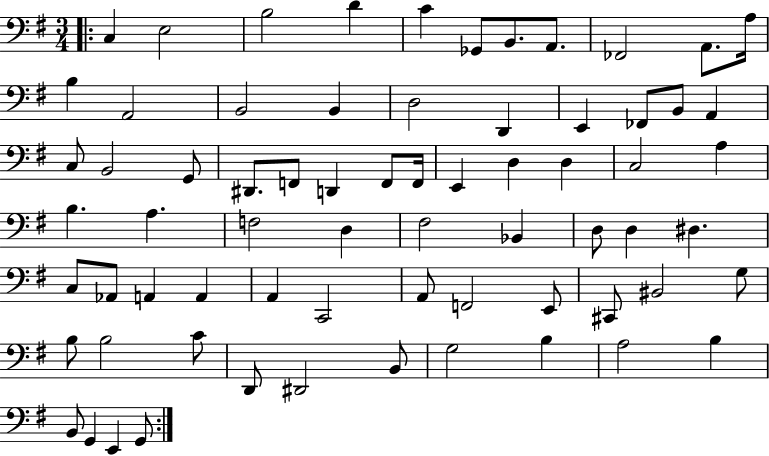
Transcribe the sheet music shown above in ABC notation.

X:1
T:
M:3/4
L:1/8
K:G clef=bass
|: C,2 E,4 | B,4 D2 | C2 _G,, B,,3/2 A,,3/2 | _F,,4 A,,3/2 A,/2 |
B,2 A,,4 | B,,4 B,,2 | D,4 D,,2 | E,,2 _F,, B,, A,,2 |
C, B,,4 G,, | ^D,,3/2 =F,, =D,,2 =F,, =F,,/2 | E,,2 D,2 D,2 | C,4 A,2 |
B,3 A,3 | =F,4 D,2 | F,4 _B,,2 | D, D,2 ^D,3 |
C, _A,, =A,,2 =A,,2 | A,,2 C,,4 | A,, =F,,4 E,, | ^C,, ^B,,4 G, |
B, B,4 C | D,, ^D,,4 B,, | G,4 B,2 | A,4 B,2 |
B,, G,,2 E,,2 G,, :|